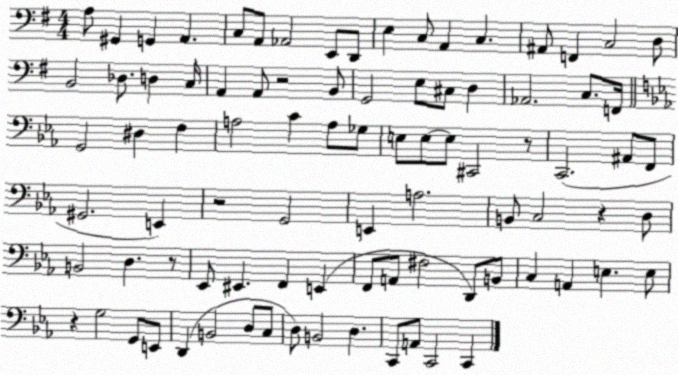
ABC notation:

X:1
T:
M:4/4
L:1/8
K:G clef=bass
A, ^G,,2 =G,,2 A,,3 | C, A,, _A,,4 E,, D,, | E,2 C, A,,2 C,3 | ^A,, =F,,2 C,4 D, |
B,,4 _D,3/2 =D,2 C,/2 | A,,2 A,, z4 B,, | G,,4 E, ^C, D,2 | _A,,6 C,3/2 =F,,/2 ||
K:Cm clef=bass
G,,4 ^D,2 F,2 | =A,4 C2 =A, _G, | =E, =E,- =E, ^C,,4 z | (C,,6 ^A,, F,, |
^G,,6 =E,,2) | z4 G,,4 | =E,,2 =A,6 | =B,, C,4 z2 D, |
=B,,4 D,3 z | E,, ^E,,3 F,,2 (=E,,2 | F,, =A,, ^F,4 D,,) =B,, | C,2 =A,,2 =E,3 =E, |
z2 G,4 G,, =E,, | (D,,2 =B,,4 D, C, | D,) =B,,4 D,3 | C,, =A,, C,,4 C,,2 |]